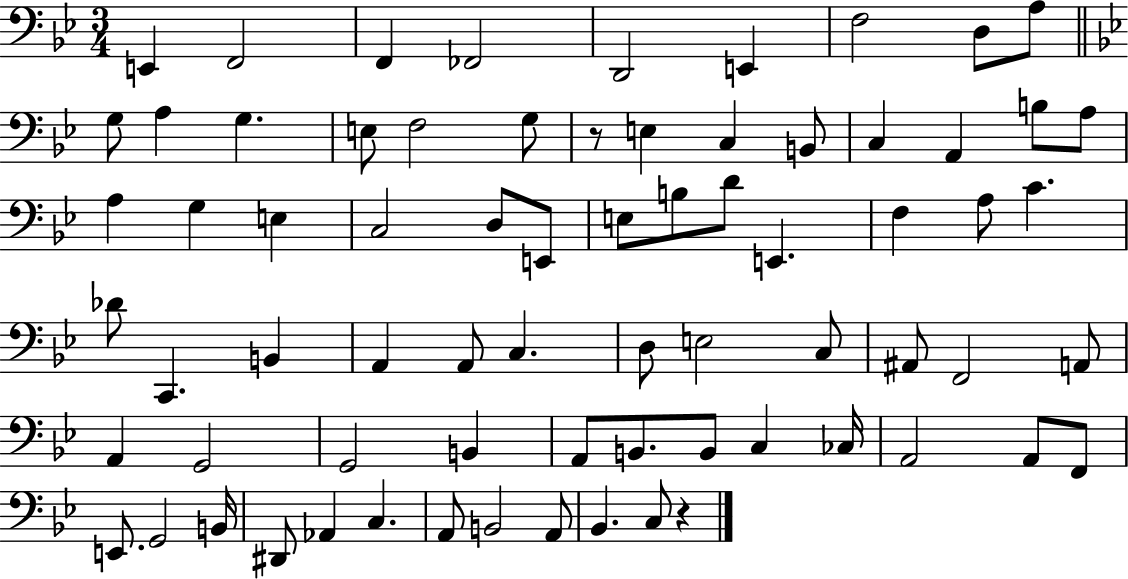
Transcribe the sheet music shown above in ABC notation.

X:1
T:
M:3/4
L:1/8
K:Bb clef=bass
=E,,2 F,,4 | F,,2 _F,,4 | D,,4 =E,,2 | F,4 D, A, ||
K:Gm clef=bass
G, A,2 G,3 | =E, F,4 G, | z =E,2 C,2 =B,, | C,2 A,,2 =B, A, |
A,2 G,2 =E,2 | C,4 D, =E,, | =E, =B, D =E,,3 | F,2 A, C3 |
_D C,,3 =B,,2 | A,,2 A,, C,3 | D, =E,4 C, | ^A,, F,,4 =A,, |
A,,2 G,,4 | G,,4 =B,,2 | A,, =B,,3/2 =B,, C,2 _C,/2 | A,,4 A,, F,, |
=E,,3/2 G,,4 =B,,/2 | ^D,, _A,,2 C,3 | A,, =B,,4 A,, | B,,3 C, z2 |]